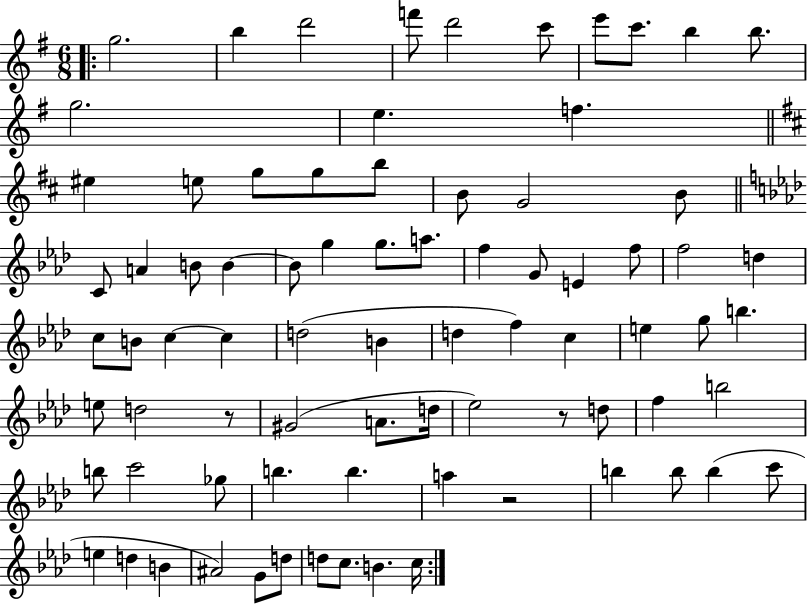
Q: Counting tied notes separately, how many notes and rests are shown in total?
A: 79